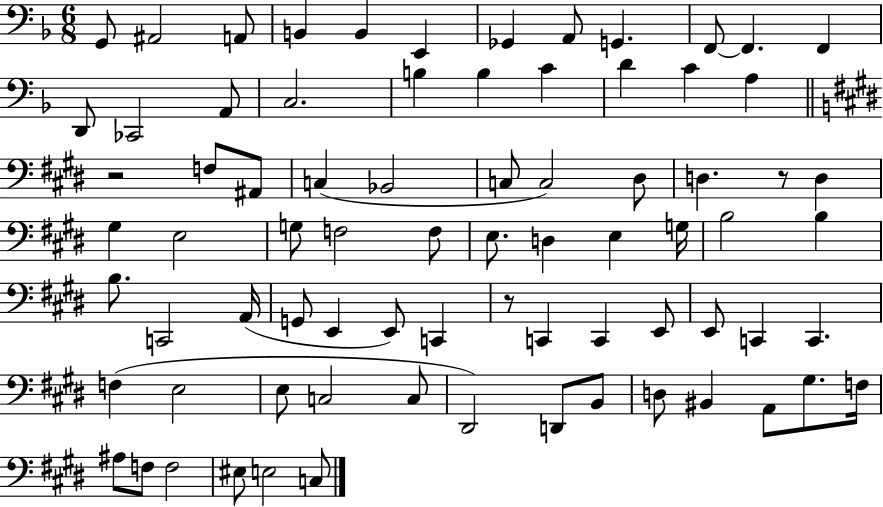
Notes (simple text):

G2/e A#2/h A2/e B2/q B2/q E2/q Gb2/q A2/e G2/q. F2/e F2/q. F2/q D2/e Cb2/h A2/e C3/h. B3/q B3/q C4/q D4/q C4/q A3/q R/h F3/e A#2/e C3/q Bb2/h C3/e C3/h D#3/e D3/q. R/e D3/q G#3/q E3/h G3/e F3/h F3/e E3/e. D3/q E3/q G3/s B3/h B3/q B3/e. C2/h A2/s G2/e E2/q E2/e C2/q R/e C2/q C2/q E2/e E2/e C2/q C2/q. F3/q E3/h E3/e C3/h C3/e D#2/h D2/e B2/e D3/e B#2/q A2/e G#3/e. F3/s A#3/e F3/e F3/h E#3/e E3/h C3/e